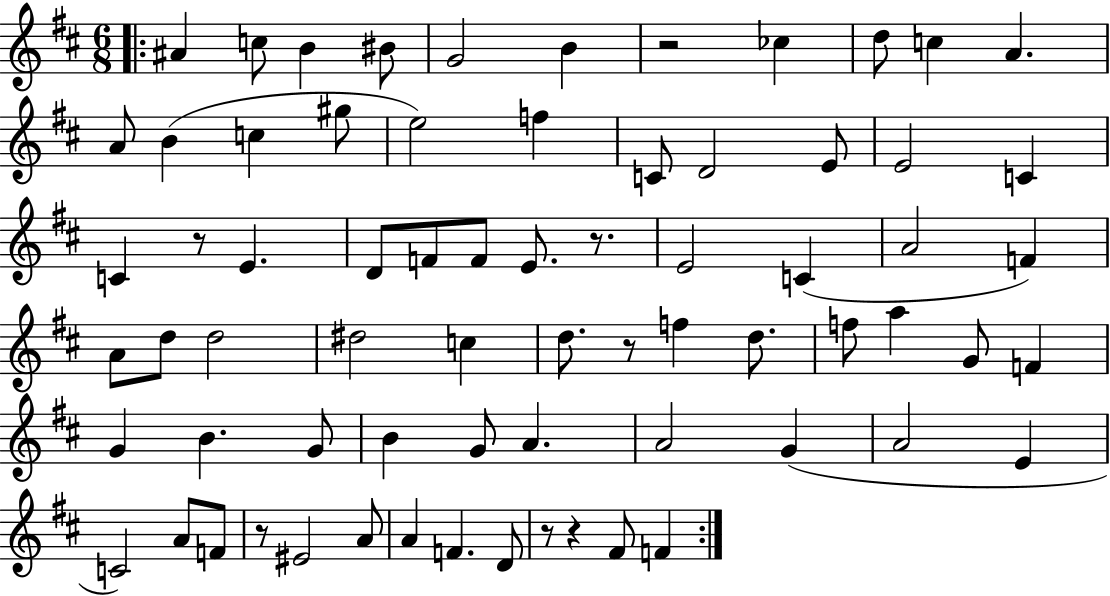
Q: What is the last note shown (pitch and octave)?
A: F4